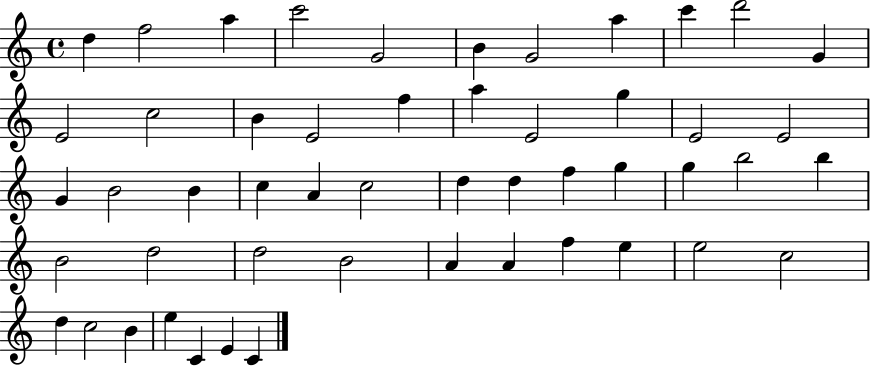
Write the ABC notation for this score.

X:1
T:
M:C
L:1/8
K:C
d2 f4 a2 | c'4 G4 | B2 G4 a2 | c'2 d'4 G2 |
E4 c4 | B2 E4 f2 | a2 E4 g2 | E4 E4 |
G2 B4 B2 | c2 A2 c4 | d2 d2 f2 g2 | g2 b4 b2 |
B4 d4 | d4 B4 | A2 A2 f2 e2 | e4 c4 |
d2 c4 B2 | e2 C2 E2 C2 |]